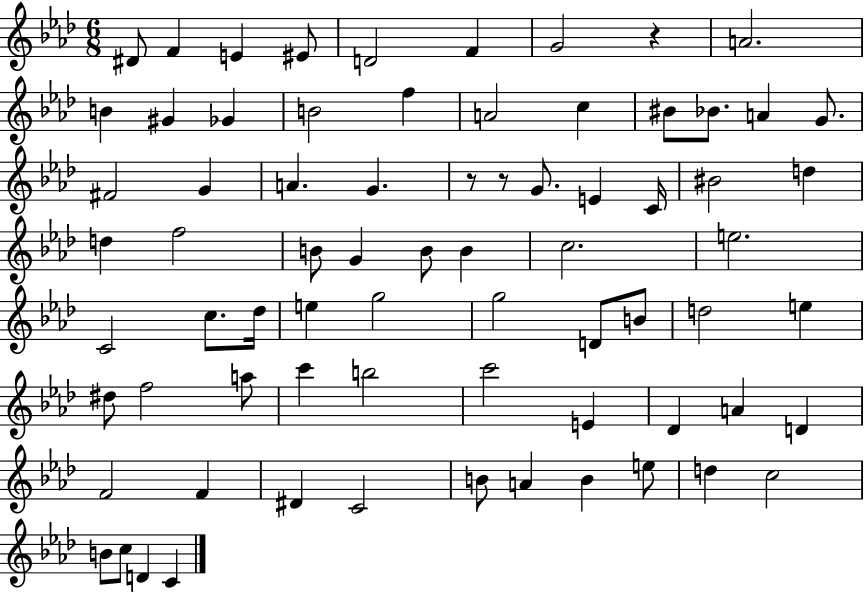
D#4/e F4/q E4/q E#4/e D4/h F4/q G4/h R/q A4/h. B4/q G#4/q Gb4/q B4/h F5/q A4/h C5/q B#4/e Bb4/e. A4/q G4/e. F#4/h G4/q A4/q. G4/q. R/e R/e G4/e. E4/q C4/s B#4/h D5/q D5/q F5/h B4/e G4/q B4/e B4/q C5/h. E5/h. C4/h C5/e. Db5/s E5/q G5/h G5/h D4/e B4/e D5/h E5/q D#5/e F5/h A5/e C6/q B5/h C6/h E4/q Db4/q A4/q D4/q F4/h F4/q D#4/q C4/h B4/e A4/q B4/q E5/e D5/q C5/h B4/e C5/e D4/q C4/q